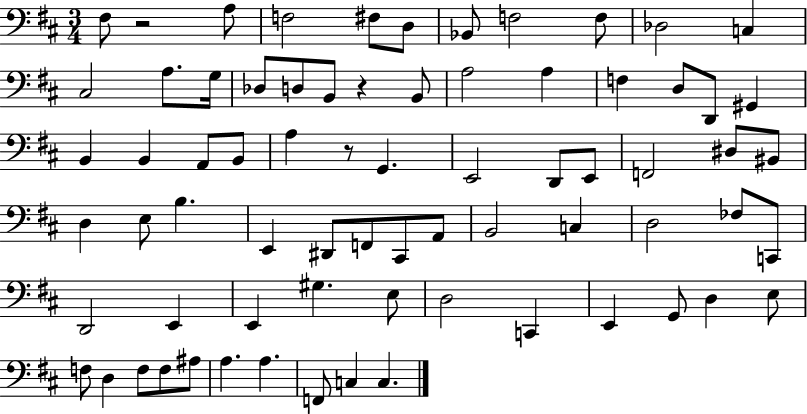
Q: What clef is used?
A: bass